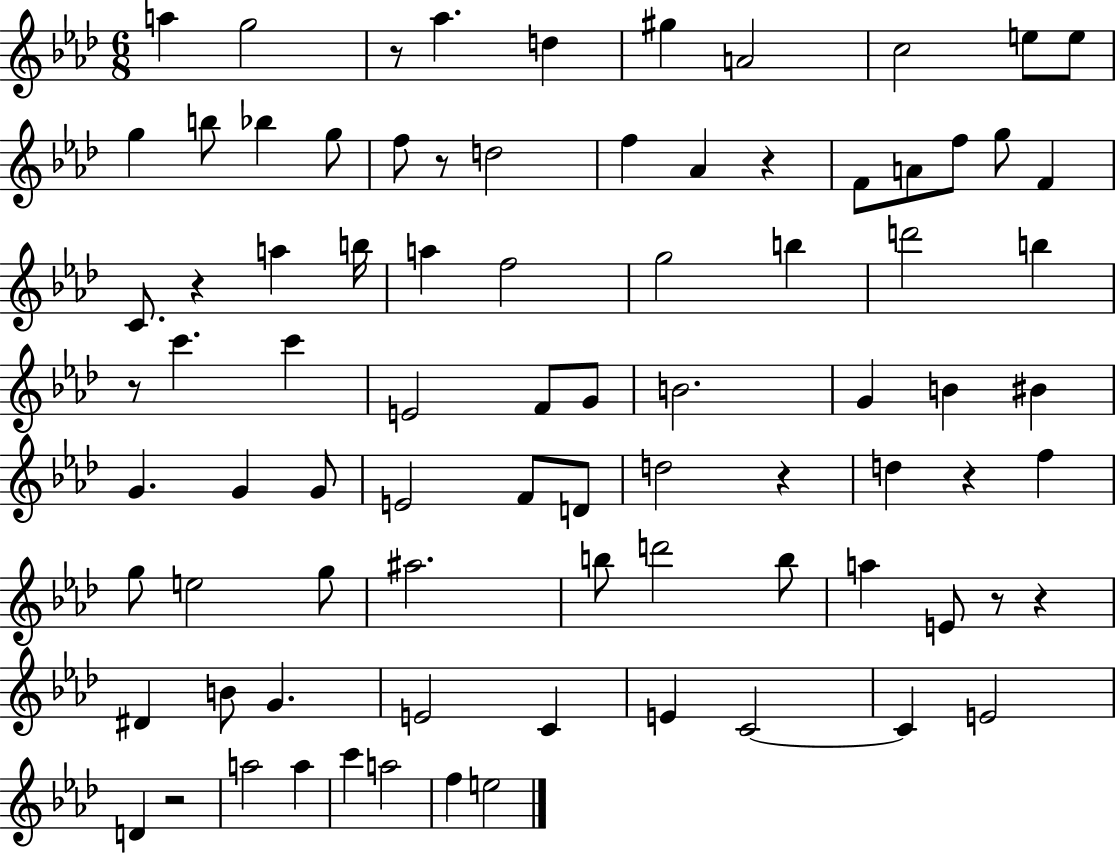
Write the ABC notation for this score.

X:1
T:
M:6/8
L:1/8
K:Ab
=a2 g4 | z a3 =d2 | ^g2 =A4 | c4 =e =e |
g2 =b _b2 g | f z =d4 | f2 A2 z2 | F =A f g F2 |
C3/2 z2 =a2 =b/2 | =a2 f4 | g4 =b2 | =d'4 =b2 |
z c'3 c'2 | =E4 F G | =B6 | G2 =B2 ^B2 |
G3 G2 G | =E4 F =D | =d4 z2 | =d2 z2 f2 |
g =e4 g | ^a6 | =b =d'4 =b | =a2 =E z z2 |
^D2 =B G3 | =E4 C2 | =E2 C4- | C2 =E4 |
=D2 z4 | =a4 =a2 | c'2 =a4 | f2 =e4 |]